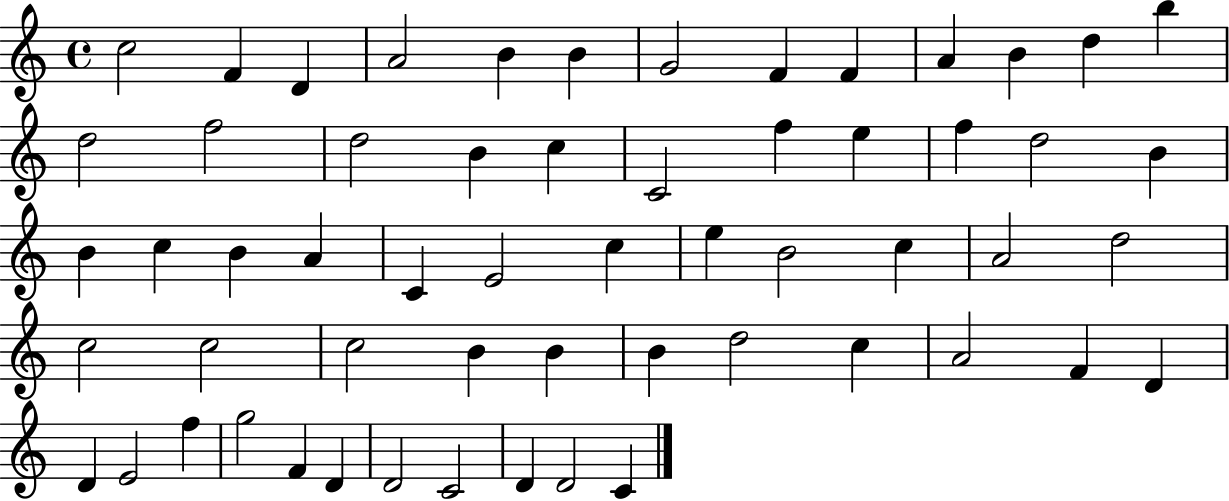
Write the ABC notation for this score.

X:1
T:
M:C
L:1/8
K:C
c4 F2 D2 | A4 B2 B2 | G4 F2 F2 | A2 B2 d2 b2 |
d4 f4 | d4 B2 c2 | C4 f2 e2 | f2 d4 B2 |
B2 c2 B2 A2 | C2 E4 c2 | e2 B4 c2 | A4 d4 |
c4 c4 | c4 B2 B2 | B2 d4 c2 | A4 F2 D2 |
D2 E4 f2 | g4 F2 D2 | D4 C4 | D2 D4 C2 |]